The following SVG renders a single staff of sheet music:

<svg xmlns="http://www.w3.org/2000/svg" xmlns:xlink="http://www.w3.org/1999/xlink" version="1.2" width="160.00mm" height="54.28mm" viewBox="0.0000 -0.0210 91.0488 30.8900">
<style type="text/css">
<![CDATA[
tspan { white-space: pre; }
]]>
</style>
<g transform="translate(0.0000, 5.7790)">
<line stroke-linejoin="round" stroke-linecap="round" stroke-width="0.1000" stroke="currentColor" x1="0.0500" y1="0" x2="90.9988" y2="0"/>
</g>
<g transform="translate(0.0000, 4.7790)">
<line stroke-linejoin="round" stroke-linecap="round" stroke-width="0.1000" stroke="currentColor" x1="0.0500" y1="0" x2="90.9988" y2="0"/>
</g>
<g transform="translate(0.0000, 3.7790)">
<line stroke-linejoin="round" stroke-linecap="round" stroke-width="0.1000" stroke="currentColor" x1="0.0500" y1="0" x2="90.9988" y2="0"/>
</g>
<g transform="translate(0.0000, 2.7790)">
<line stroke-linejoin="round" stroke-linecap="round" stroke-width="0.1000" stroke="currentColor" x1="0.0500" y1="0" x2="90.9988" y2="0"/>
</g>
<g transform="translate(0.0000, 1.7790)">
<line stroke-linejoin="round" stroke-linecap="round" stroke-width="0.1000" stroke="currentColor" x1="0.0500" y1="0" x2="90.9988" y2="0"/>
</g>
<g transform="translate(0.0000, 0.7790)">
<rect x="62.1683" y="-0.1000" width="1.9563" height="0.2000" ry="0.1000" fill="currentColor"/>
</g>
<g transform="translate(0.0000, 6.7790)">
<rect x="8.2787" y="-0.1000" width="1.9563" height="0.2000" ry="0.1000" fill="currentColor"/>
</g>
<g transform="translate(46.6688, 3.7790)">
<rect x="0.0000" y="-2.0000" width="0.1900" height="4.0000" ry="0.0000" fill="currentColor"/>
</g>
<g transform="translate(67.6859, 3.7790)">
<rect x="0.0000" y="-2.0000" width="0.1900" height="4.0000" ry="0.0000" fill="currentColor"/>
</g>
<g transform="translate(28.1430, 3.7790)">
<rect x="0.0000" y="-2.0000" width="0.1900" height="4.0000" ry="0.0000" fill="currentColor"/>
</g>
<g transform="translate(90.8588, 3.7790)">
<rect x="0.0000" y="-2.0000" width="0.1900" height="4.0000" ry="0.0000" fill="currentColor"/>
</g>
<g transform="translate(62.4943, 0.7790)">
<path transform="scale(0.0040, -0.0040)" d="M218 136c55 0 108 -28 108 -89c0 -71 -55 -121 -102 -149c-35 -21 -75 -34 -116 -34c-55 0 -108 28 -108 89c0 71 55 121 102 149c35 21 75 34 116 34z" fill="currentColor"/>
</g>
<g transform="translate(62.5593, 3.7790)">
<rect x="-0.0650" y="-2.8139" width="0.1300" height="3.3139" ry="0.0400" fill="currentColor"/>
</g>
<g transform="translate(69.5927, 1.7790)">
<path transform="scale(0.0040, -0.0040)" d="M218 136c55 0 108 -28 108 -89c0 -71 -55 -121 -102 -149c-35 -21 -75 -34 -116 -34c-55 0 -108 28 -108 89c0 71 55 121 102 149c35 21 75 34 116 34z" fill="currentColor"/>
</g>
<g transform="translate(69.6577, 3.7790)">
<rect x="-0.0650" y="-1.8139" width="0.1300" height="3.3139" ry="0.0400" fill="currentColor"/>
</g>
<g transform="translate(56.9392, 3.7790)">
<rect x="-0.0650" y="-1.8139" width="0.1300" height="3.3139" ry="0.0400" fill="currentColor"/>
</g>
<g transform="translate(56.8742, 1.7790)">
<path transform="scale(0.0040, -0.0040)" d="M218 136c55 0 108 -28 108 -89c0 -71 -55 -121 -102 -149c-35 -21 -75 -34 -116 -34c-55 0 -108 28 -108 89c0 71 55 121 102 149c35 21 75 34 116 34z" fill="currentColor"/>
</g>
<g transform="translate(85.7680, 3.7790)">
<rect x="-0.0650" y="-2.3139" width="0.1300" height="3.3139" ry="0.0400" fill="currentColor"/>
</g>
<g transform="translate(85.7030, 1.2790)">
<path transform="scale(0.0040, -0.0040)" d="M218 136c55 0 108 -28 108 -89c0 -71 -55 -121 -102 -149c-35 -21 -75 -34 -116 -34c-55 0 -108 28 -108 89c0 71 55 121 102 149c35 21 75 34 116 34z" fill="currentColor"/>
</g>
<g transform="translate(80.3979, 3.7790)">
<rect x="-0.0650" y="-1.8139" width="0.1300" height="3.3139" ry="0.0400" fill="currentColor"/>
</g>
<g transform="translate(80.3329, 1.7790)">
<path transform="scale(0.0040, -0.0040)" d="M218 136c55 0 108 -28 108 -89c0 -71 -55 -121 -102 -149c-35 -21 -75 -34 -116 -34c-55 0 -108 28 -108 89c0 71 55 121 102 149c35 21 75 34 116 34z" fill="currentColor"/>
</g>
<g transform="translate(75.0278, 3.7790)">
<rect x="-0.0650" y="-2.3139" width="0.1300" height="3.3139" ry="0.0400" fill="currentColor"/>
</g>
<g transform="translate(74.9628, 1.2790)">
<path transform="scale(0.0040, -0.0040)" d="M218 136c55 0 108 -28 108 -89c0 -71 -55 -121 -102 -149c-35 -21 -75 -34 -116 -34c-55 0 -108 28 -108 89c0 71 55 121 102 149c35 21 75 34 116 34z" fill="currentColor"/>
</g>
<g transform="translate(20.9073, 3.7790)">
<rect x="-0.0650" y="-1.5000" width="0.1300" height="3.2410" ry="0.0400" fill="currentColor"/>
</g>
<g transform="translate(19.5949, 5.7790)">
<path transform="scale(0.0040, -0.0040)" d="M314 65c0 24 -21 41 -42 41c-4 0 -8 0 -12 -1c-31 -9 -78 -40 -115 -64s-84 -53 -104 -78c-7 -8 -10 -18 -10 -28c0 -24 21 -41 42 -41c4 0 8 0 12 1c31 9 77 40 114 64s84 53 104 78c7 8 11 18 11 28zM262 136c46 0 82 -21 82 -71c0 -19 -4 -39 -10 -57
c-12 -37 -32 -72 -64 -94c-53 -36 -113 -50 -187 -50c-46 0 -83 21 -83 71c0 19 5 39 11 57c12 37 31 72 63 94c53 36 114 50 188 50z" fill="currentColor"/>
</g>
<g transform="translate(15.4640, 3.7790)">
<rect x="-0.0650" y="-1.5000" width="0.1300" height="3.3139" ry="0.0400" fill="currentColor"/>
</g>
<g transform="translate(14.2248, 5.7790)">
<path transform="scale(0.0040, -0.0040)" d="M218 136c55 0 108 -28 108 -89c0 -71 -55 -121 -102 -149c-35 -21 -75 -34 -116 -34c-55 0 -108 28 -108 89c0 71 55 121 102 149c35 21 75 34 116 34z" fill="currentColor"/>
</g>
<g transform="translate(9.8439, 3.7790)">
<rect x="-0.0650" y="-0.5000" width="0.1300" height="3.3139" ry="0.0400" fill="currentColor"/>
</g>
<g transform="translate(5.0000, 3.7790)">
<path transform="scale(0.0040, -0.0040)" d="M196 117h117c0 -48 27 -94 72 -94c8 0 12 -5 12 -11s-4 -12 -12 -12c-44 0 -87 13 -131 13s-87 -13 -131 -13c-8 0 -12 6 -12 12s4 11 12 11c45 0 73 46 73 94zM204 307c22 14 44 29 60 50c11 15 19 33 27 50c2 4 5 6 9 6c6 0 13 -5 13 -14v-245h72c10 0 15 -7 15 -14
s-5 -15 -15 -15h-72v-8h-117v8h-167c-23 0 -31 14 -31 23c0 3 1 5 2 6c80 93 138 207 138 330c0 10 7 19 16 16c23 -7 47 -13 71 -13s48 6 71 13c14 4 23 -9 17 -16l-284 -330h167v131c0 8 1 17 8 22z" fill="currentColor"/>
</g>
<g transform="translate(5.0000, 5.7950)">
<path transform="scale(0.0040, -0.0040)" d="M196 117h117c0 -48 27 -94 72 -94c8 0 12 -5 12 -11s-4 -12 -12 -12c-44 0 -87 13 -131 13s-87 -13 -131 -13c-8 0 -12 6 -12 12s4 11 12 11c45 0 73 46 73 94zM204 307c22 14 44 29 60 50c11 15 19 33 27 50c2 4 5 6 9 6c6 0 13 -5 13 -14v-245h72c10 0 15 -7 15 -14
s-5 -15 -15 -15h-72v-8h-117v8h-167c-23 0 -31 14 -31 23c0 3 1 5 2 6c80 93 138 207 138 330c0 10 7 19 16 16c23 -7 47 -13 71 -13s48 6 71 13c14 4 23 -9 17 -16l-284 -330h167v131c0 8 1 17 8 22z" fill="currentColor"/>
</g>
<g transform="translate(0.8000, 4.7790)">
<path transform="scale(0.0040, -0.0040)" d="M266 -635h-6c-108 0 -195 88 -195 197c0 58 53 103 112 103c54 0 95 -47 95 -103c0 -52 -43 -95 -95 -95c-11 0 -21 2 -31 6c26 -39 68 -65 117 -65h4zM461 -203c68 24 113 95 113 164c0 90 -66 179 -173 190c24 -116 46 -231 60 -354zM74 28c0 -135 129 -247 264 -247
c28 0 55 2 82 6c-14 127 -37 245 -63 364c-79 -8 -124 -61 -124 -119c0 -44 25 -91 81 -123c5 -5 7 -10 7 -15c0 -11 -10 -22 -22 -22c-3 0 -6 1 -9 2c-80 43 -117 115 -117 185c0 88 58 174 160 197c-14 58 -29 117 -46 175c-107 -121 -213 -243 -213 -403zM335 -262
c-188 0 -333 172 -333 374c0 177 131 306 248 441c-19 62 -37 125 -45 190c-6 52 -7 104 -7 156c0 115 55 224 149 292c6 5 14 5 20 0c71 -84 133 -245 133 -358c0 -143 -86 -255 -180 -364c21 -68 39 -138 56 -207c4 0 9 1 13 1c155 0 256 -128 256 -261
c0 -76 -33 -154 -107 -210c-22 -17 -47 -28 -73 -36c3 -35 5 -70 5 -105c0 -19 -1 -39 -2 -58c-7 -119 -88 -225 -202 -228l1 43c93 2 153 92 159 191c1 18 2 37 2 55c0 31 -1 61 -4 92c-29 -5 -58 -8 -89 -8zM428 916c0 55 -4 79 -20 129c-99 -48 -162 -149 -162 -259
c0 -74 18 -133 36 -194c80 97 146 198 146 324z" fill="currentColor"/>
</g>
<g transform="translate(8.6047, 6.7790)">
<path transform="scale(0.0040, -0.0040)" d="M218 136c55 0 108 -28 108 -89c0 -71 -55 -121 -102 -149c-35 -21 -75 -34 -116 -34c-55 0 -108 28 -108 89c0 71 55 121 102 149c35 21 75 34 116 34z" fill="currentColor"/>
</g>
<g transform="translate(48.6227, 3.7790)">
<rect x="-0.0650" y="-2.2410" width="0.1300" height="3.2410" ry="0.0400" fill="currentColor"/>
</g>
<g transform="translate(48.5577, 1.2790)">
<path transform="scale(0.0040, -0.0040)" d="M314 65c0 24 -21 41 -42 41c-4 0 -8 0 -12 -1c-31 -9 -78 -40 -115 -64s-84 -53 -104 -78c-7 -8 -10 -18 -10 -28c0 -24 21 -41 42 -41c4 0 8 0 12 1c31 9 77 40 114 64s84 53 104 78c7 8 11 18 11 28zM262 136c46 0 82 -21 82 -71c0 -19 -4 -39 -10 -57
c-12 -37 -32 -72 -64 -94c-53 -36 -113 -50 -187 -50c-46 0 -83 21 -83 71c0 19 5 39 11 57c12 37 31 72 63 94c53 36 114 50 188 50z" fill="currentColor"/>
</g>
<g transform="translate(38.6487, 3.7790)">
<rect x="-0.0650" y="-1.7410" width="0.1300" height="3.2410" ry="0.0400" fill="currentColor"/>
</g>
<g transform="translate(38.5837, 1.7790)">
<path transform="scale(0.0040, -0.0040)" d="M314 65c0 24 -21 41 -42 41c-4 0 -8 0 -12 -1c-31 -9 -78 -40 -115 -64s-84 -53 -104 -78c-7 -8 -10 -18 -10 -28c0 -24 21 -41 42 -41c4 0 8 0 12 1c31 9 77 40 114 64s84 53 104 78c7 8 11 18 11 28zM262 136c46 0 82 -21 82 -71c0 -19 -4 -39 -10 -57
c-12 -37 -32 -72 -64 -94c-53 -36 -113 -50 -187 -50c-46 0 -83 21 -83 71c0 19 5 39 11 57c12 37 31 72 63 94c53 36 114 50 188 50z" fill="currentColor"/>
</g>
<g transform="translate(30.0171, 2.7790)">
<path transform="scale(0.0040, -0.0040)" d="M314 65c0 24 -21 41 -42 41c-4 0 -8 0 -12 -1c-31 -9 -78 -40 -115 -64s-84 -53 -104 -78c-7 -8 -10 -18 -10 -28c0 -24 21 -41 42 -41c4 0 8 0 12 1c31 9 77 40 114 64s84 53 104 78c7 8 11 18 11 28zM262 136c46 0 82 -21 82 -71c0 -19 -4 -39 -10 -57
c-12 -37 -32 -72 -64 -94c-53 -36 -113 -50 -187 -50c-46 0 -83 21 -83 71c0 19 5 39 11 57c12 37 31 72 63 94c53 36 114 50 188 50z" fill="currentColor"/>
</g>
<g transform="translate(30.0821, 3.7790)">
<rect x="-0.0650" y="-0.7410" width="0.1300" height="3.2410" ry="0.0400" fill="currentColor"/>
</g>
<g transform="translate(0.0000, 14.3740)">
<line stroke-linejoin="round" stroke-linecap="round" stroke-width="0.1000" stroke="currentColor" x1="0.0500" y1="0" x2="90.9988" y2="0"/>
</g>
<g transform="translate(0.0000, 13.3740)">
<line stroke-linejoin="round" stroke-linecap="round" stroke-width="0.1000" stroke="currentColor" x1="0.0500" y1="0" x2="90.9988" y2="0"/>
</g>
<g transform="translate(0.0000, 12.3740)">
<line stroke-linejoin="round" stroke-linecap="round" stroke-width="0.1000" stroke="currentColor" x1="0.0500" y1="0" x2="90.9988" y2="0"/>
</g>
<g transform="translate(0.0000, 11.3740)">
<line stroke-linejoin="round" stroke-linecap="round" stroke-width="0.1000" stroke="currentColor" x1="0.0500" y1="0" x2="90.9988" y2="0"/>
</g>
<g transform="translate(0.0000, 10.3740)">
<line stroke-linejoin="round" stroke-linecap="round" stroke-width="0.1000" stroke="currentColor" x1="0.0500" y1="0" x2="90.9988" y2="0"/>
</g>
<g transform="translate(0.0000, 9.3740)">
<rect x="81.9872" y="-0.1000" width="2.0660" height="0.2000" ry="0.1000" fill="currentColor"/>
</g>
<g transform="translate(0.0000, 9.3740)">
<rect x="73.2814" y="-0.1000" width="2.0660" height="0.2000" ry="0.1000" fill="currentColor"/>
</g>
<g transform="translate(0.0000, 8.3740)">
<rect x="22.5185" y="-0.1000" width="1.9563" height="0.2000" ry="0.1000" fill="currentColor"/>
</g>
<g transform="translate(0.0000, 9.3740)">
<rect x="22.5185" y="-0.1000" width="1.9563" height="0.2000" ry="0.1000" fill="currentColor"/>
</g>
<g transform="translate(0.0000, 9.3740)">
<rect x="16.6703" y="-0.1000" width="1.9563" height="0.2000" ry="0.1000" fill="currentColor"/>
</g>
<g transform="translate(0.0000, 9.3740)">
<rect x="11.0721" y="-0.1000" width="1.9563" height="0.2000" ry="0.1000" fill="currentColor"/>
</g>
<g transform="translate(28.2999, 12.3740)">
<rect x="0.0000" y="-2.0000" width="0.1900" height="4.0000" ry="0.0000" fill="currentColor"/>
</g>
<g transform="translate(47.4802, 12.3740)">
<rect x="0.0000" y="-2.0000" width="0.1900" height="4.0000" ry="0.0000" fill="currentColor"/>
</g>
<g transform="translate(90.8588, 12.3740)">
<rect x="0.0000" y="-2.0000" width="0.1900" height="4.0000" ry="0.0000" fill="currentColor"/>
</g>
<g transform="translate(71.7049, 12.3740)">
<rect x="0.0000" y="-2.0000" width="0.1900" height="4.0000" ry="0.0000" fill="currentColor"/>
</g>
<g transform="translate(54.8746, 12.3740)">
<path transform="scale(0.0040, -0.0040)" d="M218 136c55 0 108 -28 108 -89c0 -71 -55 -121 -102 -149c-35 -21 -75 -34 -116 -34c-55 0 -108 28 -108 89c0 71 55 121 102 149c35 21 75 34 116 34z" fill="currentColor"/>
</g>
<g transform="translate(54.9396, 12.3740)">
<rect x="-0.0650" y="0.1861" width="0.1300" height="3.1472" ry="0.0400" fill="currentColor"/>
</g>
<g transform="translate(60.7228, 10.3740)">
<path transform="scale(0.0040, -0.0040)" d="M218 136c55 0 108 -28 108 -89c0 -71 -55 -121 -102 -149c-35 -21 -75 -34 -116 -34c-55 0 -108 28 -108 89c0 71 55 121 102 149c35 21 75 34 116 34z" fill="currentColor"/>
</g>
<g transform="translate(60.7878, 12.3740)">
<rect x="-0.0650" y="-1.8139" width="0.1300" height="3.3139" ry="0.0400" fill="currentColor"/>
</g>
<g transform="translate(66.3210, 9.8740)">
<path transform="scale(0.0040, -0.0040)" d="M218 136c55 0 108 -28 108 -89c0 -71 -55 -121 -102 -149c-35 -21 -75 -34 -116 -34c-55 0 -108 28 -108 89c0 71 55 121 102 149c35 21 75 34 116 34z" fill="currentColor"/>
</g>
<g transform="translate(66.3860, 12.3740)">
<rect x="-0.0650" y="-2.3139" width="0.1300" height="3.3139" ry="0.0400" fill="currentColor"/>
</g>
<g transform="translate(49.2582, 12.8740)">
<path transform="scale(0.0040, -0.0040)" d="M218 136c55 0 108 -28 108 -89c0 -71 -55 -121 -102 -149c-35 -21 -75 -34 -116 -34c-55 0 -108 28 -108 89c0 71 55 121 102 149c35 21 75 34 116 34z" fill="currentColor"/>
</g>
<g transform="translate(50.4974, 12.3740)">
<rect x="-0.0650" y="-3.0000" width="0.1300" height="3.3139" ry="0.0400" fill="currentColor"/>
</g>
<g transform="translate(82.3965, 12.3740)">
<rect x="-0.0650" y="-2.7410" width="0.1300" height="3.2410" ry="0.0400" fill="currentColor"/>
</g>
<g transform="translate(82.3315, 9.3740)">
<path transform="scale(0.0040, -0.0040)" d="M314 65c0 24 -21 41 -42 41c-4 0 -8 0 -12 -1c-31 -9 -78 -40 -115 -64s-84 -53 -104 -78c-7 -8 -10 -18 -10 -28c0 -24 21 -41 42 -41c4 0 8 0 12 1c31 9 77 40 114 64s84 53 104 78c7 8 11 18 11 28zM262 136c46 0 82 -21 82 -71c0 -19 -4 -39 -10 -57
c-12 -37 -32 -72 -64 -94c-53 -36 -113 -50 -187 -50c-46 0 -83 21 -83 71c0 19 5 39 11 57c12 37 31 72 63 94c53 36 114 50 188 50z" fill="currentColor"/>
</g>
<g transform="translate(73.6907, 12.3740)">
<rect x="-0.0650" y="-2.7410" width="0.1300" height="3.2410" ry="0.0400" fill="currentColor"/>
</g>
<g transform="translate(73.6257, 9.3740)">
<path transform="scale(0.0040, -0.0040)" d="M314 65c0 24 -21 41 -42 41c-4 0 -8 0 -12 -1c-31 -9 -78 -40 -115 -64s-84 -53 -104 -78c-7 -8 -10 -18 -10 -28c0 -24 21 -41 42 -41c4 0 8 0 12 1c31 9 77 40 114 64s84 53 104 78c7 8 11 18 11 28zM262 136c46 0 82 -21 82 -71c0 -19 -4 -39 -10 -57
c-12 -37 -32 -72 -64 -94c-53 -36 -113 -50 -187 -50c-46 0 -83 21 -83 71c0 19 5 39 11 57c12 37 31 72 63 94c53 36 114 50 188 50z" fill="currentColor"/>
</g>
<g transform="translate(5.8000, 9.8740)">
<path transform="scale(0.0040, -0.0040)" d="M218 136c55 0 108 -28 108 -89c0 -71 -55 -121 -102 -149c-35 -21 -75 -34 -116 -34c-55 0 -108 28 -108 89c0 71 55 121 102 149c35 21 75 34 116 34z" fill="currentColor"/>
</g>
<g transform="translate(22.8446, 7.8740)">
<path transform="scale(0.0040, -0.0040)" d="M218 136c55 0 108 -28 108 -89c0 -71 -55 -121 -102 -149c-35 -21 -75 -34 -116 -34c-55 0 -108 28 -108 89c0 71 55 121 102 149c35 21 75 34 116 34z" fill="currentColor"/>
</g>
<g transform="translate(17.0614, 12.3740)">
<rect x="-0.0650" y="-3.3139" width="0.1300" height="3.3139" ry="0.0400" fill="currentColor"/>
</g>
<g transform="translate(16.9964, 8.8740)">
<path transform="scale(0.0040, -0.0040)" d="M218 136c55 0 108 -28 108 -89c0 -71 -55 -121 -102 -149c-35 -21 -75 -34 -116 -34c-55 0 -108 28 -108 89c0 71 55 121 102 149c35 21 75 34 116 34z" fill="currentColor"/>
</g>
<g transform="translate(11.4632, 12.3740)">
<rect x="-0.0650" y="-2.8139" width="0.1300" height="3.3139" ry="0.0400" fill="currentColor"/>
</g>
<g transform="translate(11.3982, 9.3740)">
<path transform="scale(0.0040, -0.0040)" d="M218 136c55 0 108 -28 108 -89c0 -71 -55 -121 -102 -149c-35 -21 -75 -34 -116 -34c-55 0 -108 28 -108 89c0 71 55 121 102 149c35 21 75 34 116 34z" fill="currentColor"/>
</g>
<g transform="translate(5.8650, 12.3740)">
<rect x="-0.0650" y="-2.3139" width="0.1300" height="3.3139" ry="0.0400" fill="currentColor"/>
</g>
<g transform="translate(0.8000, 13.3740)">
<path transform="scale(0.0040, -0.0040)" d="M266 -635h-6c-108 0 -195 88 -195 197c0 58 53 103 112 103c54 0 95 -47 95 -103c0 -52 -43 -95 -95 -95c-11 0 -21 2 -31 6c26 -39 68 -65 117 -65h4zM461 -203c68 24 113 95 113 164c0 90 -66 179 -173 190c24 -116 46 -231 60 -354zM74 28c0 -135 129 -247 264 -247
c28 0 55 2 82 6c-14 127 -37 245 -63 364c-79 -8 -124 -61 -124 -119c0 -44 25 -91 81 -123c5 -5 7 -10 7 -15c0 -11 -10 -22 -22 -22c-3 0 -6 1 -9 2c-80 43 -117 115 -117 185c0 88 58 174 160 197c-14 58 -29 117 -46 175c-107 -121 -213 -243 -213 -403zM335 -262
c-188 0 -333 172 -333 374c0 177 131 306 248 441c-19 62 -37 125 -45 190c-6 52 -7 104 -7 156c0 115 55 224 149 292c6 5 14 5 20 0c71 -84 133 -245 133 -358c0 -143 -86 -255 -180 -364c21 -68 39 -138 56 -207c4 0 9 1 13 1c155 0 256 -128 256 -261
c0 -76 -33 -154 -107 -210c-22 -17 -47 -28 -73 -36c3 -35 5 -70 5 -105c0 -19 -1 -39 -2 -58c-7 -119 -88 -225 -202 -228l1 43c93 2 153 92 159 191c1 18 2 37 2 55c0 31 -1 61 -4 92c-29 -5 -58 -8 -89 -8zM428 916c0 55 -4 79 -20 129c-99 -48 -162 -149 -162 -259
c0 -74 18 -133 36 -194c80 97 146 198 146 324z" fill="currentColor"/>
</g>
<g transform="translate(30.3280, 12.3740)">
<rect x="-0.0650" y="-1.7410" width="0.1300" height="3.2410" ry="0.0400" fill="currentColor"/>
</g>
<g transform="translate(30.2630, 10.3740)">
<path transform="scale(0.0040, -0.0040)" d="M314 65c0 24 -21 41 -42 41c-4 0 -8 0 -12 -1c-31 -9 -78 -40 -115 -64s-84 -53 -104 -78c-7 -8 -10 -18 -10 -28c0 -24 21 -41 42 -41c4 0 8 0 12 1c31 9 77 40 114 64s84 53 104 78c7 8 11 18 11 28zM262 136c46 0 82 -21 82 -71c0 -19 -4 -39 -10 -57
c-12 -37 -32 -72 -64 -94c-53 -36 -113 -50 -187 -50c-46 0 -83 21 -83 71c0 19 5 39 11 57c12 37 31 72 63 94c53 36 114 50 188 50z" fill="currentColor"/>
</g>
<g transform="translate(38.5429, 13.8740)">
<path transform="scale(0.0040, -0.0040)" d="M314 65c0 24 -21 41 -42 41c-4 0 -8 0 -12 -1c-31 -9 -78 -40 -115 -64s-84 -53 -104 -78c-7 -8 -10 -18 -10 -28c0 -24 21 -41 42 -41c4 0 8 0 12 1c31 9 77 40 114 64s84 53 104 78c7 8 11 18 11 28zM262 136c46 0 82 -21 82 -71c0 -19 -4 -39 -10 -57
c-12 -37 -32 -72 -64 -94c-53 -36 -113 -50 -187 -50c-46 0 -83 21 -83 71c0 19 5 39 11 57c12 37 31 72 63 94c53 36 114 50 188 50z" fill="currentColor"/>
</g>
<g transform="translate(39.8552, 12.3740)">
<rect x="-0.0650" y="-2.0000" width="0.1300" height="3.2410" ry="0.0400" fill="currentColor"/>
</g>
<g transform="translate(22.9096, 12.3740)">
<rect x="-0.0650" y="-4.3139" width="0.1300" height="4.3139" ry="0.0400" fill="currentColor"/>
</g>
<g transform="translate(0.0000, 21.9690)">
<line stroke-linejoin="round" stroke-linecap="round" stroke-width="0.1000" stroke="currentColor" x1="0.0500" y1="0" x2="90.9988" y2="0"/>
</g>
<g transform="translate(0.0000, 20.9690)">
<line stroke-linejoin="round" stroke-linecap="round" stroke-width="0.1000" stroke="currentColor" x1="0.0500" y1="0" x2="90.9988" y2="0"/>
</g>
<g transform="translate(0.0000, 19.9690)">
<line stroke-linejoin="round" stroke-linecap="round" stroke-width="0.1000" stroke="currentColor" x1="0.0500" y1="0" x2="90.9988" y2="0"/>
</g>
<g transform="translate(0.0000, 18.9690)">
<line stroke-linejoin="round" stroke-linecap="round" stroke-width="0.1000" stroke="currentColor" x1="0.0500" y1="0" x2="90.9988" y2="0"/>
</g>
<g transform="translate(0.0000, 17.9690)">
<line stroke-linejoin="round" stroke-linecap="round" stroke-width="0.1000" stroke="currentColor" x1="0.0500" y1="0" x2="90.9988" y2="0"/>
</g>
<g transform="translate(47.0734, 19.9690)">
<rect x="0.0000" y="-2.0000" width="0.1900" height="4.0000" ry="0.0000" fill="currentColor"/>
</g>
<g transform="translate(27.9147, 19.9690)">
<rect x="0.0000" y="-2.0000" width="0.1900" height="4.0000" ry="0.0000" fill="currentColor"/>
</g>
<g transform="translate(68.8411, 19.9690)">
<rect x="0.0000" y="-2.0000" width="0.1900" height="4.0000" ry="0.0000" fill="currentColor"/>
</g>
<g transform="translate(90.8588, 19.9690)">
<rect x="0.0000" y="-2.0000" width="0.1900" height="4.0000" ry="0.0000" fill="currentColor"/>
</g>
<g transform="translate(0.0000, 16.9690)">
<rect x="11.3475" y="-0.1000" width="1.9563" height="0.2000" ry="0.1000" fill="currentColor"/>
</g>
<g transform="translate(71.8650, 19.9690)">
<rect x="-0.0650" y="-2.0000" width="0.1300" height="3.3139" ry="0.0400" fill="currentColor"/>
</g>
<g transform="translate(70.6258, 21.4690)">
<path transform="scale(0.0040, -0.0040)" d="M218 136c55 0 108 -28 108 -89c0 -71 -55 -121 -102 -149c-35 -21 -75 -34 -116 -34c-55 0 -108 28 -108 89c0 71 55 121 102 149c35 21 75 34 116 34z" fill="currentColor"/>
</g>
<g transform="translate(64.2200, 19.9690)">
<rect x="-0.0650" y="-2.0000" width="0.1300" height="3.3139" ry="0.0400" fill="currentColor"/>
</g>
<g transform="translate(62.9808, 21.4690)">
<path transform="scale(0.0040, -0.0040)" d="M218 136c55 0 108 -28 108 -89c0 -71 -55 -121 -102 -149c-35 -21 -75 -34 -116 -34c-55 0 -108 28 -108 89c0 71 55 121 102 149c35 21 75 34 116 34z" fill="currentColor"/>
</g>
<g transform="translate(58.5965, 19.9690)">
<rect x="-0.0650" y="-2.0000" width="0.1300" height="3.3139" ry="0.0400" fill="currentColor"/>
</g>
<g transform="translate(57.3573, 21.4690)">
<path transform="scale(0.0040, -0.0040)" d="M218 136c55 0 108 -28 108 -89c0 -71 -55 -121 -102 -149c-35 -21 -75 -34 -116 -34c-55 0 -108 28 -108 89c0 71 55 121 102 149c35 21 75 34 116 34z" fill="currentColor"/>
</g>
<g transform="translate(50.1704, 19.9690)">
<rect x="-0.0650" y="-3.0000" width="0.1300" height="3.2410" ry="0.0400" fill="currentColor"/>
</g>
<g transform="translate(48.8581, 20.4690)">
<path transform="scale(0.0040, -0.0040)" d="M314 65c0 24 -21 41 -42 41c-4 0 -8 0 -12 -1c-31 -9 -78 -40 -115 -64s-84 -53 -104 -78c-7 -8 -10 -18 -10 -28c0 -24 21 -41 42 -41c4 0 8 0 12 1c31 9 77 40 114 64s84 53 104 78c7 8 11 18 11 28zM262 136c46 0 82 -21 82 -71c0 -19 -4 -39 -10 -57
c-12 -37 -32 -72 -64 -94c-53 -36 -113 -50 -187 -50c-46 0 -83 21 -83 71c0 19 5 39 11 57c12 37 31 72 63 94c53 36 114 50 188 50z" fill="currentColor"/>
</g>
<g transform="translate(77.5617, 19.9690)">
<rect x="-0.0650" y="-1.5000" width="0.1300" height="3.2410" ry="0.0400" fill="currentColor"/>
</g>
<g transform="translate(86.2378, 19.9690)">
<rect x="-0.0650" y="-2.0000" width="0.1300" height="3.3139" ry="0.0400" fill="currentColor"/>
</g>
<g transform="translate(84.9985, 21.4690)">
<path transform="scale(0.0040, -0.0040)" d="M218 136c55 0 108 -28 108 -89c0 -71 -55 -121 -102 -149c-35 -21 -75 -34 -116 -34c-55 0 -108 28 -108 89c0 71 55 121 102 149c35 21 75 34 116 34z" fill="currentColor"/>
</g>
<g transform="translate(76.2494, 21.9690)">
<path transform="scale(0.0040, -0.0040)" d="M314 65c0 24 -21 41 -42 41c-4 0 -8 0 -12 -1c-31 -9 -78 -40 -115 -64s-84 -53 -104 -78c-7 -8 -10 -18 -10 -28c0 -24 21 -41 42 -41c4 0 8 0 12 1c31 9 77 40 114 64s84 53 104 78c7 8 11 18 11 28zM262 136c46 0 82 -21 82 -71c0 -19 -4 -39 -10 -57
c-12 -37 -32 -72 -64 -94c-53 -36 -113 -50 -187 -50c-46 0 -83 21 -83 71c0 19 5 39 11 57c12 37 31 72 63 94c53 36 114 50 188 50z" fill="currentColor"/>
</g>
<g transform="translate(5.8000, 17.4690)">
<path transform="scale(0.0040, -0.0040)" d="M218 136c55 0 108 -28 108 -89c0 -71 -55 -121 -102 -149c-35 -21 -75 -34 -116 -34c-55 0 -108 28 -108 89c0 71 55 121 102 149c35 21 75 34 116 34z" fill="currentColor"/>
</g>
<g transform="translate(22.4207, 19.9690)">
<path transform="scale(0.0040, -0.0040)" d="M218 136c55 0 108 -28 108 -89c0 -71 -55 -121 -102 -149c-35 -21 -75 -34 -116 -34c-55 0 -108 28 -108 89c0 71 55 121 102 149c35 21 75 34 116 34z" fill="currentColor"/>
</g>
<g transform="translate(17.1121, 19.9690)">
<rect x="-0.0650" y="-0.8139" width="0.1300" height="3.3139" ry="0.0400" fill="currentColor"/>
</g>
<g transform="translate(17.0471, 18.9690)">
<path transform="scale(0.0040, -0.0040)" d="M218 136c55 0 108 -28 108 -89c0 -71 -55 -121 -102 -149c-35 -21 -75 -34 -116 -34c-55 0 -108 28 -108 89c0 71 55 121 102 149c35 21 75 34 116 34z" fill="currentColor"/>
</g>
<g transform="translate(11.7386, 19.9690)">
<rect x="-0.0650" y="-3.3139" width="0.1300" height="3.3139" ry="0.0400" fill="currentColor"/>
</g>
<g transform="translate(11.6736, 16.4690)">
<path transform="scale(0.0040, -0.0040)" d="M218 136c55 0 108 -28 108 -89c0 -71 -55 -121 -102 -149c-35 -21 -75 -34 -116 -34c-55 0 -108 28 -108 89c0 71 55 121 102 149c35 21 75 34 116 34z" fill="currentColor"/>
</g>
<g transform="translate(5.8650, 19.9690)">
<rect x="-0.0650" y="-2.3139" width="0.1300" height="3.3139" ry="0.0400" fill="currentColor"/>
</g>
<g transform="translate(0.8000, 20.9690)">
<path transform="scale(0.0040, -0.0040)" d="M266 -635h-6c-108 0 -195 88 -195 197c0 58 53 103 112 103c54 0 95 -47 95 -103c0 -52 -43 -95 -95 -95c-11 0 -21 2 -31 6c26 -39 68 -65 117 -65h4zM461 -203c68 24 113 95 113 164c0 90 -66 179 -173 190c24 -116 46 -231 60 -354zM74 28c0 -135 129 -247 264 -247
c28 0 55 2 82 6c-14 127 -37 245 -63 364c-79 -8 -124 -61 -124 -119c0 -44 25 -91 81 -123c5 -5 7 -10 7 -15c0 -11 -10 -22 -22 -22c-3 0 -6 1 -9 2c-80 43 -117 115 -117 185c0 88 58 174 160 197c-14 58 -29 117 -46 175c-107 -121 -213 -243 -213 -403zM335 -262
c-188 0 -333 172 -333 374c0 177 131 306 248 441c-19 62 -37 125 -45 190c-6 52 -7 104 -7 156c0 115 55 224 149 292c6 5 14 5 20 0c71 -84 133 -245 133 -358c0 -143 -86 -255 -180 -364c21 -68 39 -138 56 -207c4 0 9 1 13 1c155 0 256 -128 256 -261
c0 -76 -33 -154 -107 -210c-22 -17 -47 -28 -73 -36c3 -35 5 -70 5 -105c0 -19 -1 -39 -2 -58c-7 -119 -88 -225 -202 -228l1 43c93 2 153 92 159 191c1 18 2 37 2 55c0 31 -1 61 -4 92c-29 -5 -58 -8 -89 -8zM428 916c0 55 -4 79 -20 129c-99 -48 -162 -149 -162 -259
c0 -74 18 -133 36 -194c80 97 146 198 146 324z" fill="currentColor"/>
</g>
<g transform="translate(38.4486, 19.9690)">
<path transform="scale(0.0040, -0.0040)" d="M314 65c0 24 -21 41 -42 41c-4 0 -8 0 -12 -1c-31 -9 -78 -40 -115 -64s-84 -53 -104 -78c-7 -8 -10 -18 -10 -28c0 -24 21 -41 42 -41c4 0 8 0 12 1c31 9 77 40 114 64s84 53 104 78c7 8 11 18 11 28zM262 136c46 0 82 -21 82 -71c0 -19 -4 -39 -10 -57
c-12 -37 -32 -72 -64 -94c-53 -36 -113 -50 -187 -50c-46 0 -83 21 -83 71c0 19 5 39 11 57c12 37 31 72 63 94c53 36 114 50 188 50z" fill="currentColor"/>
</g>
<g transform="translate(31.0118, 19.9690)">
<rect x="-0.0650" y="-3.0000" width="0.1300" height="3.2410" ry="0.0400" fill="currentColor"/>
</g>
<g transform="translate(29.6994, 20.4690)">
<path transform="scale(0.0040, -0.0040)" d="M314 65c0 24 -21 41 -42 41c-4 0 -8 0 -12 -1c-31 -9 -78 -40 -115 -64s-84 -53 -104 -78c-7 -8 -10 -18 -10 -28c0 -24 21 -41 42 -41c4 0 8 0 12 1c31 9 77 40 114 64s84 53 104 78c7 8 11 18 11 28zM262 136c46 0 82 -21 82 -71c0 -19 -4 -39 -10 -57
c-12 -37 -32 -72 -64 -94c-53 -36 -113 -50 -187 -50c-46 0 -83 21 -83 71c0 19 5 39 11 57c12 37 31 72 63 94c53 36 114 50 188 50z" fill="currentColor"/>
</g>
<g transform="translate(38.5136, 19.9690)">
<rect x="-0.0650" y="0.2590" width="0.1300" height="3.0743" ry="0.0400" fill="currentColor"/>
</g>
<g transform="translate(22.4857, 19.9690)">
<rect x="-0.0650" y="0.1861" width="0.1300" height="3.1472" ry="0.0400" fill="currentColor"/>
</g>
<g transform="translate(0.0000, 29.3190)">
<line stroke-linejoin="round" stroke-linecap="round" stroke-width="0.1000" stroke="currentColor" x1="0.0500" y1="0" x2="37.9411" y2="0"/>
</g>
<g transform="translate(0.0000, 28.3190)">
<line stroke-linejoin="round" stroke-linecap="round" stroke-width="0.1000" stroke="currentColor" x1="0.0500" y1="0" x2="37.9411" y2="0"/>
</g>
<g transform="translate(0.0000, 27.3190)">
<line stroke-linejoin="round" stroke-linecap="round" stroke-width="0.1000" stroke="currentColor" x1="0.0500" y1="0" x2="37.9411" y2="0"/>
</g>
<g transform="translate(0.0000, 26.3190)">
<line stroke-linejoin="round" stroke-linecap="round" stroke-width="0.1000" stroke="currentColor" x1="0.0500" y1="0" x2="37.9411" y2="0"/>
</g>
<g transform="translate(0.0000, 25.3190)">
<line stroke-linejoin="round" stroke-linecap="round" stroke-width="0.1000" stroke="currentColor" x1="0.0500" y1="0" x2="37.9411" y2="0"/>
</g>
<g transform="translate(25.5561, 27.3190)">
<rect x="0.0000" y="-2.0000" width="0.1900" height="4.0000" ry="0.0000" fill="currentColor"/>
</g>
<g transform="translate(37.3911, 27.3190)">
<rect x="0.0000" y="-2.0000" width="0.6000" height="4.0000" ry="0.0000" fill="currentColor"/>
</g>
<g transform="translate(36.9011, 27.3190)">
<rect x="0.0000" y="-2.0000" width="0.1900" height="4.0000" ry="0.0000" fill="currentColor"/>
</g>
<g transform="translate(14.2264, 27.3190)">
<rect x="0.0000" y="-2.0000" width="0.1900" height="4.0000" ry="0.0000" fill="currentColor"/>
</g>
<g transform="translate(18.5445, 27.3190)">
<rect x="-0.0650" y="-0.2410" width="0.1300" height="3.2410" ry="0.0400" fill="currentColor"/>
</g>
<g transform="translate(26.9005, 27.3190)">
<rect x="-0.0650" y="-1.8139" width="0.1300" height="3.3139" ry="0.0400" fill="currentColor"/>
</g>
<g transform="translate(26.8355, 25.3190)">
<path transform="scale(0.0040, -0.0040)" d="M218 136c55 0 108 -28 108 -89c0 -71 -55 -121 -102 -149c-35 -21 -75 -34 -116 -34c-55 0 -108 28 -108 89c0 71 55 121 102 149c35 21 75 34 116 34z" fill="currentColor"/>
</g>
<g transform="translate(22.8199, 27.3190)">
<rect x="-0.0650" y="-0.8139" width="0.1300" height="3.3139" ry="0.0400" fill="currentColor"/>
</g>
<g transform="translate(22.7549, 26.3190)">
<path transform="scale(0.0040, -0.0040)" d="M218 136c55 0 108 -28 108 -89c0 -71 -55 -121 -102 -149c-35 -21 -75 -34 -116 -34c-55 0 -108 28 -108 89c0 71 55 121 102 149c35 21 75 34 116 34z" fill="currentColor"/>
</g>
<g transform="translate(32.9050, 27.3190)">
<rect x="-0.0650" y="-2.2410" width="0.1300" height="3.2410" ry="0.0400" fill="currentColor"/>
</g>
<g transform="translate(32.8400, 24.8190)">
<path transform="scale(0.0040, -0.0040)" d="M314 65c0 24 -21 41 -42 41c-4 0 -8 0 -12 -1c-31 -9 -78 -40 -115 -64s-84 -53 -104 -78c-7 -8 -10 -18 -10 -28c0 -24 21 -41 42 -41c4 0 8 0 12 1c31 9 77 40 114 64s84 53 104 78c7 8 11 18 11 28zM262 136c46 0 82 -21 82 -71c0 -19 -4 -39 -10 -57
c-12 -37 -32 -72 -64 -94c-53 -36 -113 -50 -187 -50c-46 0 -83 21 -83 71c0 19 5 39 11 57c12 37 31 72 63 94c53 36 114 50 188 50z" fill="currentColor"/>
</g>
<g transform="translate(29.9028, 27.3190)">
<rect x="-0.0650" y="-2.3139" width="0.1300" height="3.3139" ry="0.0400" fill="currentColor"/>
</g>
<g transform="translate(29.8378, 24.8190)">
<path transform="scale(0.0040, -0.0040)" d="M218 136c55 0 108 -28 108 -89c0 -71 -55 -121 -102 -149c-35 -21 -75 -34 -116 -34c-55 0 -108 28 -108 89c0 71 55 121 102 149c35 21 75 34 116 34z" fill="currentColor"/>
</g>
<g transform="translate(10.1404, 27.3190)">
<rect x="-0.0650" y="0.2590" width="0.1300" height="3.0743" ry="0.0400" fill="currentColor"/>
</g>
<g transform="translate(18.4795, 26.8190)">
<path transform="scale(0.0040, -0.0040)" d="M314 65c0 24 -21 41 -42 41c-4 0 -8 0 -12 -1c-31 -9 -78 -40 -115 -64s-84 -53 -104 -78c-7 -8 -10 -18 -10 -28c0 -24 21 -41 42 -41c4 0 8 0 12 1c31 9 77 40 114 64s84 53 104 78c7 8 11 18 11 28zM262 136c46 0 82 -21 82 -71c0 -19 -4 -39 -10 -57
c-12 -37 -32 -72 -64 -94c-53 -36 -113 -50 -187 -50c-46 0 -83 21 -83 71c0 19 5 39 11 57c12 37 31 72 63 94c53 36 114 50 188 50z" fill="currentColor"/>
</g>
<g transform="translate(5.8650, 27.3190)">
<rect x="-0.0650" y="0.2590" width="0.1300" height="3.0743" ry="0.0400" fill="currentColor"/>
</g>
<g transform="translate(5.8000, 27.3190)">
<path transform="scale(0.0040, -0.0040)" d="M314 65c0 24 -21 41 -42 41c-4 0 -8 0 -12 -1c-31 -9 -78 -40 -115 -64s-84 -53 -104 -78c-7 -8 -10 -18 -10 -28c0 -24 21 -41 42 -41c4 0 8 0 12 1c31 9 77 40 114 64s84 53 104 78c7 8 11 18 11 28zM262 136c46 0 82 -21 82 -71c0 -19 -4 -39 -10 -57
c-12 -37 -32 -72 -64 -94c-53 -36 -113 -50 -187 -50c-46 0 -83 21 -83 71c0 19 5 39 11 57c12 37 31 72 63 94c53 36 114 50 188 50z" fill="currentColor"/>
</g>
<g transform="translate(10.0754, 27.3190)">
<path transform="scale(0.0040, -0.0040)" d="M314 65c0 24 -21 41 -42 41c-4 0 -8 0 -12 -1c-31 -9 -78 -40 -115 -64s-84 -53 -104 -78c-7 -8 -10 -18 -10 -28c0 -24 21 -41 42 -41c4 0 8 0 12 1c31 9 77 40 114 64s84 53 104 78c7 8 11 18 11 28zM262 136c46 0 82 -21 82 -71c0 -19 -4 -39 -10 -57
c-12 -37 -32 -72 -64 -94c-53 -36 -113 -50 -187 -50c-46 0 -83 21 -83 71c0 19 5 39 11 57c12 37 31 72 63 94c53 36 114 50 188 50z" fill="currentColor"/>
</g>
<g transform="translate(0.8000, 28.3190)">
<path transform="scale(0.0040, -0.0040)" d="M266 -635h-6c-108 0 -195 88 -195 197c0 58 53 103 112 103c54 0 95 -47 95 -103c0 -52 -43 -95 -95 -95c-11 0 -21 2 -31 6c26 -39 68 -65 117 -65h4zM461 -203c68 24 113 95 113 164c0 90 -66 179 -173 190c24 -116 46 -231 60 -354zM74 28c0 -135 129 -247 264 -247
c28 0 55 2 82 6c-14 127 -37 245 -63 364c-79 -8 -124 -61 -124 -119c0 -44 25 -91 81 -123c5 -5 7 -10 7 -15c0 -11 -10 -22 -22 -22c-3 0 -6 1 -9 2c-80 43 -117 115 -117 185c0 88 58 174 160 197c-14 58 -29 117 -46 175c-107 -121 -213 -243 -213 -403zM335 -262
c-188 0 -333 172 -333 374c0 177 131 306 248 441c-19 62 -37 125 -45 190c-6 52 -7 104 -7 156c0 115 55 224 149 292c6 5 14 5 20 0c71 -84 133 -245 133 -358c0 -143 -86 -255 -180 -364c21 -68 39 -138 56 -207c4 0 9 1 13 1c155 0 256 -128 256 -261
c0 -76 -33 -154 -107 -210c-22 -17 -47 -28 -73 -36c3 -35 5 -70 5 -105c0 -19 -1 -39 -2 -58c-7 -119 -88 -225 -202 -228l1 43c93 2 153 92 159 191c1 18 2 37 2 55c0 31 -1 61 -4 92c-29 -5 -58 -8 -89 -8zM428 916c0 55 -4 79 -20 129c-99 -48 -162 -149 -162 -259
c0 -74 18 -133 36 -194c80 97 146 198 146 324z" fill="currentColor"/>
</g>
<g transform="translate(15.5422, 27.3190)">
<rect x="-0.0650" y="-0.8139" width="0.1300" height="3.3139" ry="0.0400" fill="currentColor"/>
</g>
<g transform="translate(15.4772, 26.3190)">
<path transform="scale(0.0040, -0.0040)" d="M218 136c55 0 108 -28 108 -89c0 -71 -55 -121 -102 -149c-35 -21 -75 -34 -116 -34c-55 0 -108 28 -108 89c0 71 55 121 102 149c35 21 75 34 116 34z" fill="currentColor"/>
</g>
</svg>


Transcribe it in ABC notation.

X:1
T:
M:4/4
L:1/8
K:C
C2 E2 E4 | d4 f4 | g4 f2 a2 | f2 g2 f2 g2 |
g2 a2 b2 d'2 | f4 F4 | A2 B2 f2 g2 | a4 a4 |
g2 b2 d2 B2 | A4 B4 | A4 F2 F2 | F2 E4 F2 |
B4 B4 | d2 c4 d2 | f2 g2 g4 |]